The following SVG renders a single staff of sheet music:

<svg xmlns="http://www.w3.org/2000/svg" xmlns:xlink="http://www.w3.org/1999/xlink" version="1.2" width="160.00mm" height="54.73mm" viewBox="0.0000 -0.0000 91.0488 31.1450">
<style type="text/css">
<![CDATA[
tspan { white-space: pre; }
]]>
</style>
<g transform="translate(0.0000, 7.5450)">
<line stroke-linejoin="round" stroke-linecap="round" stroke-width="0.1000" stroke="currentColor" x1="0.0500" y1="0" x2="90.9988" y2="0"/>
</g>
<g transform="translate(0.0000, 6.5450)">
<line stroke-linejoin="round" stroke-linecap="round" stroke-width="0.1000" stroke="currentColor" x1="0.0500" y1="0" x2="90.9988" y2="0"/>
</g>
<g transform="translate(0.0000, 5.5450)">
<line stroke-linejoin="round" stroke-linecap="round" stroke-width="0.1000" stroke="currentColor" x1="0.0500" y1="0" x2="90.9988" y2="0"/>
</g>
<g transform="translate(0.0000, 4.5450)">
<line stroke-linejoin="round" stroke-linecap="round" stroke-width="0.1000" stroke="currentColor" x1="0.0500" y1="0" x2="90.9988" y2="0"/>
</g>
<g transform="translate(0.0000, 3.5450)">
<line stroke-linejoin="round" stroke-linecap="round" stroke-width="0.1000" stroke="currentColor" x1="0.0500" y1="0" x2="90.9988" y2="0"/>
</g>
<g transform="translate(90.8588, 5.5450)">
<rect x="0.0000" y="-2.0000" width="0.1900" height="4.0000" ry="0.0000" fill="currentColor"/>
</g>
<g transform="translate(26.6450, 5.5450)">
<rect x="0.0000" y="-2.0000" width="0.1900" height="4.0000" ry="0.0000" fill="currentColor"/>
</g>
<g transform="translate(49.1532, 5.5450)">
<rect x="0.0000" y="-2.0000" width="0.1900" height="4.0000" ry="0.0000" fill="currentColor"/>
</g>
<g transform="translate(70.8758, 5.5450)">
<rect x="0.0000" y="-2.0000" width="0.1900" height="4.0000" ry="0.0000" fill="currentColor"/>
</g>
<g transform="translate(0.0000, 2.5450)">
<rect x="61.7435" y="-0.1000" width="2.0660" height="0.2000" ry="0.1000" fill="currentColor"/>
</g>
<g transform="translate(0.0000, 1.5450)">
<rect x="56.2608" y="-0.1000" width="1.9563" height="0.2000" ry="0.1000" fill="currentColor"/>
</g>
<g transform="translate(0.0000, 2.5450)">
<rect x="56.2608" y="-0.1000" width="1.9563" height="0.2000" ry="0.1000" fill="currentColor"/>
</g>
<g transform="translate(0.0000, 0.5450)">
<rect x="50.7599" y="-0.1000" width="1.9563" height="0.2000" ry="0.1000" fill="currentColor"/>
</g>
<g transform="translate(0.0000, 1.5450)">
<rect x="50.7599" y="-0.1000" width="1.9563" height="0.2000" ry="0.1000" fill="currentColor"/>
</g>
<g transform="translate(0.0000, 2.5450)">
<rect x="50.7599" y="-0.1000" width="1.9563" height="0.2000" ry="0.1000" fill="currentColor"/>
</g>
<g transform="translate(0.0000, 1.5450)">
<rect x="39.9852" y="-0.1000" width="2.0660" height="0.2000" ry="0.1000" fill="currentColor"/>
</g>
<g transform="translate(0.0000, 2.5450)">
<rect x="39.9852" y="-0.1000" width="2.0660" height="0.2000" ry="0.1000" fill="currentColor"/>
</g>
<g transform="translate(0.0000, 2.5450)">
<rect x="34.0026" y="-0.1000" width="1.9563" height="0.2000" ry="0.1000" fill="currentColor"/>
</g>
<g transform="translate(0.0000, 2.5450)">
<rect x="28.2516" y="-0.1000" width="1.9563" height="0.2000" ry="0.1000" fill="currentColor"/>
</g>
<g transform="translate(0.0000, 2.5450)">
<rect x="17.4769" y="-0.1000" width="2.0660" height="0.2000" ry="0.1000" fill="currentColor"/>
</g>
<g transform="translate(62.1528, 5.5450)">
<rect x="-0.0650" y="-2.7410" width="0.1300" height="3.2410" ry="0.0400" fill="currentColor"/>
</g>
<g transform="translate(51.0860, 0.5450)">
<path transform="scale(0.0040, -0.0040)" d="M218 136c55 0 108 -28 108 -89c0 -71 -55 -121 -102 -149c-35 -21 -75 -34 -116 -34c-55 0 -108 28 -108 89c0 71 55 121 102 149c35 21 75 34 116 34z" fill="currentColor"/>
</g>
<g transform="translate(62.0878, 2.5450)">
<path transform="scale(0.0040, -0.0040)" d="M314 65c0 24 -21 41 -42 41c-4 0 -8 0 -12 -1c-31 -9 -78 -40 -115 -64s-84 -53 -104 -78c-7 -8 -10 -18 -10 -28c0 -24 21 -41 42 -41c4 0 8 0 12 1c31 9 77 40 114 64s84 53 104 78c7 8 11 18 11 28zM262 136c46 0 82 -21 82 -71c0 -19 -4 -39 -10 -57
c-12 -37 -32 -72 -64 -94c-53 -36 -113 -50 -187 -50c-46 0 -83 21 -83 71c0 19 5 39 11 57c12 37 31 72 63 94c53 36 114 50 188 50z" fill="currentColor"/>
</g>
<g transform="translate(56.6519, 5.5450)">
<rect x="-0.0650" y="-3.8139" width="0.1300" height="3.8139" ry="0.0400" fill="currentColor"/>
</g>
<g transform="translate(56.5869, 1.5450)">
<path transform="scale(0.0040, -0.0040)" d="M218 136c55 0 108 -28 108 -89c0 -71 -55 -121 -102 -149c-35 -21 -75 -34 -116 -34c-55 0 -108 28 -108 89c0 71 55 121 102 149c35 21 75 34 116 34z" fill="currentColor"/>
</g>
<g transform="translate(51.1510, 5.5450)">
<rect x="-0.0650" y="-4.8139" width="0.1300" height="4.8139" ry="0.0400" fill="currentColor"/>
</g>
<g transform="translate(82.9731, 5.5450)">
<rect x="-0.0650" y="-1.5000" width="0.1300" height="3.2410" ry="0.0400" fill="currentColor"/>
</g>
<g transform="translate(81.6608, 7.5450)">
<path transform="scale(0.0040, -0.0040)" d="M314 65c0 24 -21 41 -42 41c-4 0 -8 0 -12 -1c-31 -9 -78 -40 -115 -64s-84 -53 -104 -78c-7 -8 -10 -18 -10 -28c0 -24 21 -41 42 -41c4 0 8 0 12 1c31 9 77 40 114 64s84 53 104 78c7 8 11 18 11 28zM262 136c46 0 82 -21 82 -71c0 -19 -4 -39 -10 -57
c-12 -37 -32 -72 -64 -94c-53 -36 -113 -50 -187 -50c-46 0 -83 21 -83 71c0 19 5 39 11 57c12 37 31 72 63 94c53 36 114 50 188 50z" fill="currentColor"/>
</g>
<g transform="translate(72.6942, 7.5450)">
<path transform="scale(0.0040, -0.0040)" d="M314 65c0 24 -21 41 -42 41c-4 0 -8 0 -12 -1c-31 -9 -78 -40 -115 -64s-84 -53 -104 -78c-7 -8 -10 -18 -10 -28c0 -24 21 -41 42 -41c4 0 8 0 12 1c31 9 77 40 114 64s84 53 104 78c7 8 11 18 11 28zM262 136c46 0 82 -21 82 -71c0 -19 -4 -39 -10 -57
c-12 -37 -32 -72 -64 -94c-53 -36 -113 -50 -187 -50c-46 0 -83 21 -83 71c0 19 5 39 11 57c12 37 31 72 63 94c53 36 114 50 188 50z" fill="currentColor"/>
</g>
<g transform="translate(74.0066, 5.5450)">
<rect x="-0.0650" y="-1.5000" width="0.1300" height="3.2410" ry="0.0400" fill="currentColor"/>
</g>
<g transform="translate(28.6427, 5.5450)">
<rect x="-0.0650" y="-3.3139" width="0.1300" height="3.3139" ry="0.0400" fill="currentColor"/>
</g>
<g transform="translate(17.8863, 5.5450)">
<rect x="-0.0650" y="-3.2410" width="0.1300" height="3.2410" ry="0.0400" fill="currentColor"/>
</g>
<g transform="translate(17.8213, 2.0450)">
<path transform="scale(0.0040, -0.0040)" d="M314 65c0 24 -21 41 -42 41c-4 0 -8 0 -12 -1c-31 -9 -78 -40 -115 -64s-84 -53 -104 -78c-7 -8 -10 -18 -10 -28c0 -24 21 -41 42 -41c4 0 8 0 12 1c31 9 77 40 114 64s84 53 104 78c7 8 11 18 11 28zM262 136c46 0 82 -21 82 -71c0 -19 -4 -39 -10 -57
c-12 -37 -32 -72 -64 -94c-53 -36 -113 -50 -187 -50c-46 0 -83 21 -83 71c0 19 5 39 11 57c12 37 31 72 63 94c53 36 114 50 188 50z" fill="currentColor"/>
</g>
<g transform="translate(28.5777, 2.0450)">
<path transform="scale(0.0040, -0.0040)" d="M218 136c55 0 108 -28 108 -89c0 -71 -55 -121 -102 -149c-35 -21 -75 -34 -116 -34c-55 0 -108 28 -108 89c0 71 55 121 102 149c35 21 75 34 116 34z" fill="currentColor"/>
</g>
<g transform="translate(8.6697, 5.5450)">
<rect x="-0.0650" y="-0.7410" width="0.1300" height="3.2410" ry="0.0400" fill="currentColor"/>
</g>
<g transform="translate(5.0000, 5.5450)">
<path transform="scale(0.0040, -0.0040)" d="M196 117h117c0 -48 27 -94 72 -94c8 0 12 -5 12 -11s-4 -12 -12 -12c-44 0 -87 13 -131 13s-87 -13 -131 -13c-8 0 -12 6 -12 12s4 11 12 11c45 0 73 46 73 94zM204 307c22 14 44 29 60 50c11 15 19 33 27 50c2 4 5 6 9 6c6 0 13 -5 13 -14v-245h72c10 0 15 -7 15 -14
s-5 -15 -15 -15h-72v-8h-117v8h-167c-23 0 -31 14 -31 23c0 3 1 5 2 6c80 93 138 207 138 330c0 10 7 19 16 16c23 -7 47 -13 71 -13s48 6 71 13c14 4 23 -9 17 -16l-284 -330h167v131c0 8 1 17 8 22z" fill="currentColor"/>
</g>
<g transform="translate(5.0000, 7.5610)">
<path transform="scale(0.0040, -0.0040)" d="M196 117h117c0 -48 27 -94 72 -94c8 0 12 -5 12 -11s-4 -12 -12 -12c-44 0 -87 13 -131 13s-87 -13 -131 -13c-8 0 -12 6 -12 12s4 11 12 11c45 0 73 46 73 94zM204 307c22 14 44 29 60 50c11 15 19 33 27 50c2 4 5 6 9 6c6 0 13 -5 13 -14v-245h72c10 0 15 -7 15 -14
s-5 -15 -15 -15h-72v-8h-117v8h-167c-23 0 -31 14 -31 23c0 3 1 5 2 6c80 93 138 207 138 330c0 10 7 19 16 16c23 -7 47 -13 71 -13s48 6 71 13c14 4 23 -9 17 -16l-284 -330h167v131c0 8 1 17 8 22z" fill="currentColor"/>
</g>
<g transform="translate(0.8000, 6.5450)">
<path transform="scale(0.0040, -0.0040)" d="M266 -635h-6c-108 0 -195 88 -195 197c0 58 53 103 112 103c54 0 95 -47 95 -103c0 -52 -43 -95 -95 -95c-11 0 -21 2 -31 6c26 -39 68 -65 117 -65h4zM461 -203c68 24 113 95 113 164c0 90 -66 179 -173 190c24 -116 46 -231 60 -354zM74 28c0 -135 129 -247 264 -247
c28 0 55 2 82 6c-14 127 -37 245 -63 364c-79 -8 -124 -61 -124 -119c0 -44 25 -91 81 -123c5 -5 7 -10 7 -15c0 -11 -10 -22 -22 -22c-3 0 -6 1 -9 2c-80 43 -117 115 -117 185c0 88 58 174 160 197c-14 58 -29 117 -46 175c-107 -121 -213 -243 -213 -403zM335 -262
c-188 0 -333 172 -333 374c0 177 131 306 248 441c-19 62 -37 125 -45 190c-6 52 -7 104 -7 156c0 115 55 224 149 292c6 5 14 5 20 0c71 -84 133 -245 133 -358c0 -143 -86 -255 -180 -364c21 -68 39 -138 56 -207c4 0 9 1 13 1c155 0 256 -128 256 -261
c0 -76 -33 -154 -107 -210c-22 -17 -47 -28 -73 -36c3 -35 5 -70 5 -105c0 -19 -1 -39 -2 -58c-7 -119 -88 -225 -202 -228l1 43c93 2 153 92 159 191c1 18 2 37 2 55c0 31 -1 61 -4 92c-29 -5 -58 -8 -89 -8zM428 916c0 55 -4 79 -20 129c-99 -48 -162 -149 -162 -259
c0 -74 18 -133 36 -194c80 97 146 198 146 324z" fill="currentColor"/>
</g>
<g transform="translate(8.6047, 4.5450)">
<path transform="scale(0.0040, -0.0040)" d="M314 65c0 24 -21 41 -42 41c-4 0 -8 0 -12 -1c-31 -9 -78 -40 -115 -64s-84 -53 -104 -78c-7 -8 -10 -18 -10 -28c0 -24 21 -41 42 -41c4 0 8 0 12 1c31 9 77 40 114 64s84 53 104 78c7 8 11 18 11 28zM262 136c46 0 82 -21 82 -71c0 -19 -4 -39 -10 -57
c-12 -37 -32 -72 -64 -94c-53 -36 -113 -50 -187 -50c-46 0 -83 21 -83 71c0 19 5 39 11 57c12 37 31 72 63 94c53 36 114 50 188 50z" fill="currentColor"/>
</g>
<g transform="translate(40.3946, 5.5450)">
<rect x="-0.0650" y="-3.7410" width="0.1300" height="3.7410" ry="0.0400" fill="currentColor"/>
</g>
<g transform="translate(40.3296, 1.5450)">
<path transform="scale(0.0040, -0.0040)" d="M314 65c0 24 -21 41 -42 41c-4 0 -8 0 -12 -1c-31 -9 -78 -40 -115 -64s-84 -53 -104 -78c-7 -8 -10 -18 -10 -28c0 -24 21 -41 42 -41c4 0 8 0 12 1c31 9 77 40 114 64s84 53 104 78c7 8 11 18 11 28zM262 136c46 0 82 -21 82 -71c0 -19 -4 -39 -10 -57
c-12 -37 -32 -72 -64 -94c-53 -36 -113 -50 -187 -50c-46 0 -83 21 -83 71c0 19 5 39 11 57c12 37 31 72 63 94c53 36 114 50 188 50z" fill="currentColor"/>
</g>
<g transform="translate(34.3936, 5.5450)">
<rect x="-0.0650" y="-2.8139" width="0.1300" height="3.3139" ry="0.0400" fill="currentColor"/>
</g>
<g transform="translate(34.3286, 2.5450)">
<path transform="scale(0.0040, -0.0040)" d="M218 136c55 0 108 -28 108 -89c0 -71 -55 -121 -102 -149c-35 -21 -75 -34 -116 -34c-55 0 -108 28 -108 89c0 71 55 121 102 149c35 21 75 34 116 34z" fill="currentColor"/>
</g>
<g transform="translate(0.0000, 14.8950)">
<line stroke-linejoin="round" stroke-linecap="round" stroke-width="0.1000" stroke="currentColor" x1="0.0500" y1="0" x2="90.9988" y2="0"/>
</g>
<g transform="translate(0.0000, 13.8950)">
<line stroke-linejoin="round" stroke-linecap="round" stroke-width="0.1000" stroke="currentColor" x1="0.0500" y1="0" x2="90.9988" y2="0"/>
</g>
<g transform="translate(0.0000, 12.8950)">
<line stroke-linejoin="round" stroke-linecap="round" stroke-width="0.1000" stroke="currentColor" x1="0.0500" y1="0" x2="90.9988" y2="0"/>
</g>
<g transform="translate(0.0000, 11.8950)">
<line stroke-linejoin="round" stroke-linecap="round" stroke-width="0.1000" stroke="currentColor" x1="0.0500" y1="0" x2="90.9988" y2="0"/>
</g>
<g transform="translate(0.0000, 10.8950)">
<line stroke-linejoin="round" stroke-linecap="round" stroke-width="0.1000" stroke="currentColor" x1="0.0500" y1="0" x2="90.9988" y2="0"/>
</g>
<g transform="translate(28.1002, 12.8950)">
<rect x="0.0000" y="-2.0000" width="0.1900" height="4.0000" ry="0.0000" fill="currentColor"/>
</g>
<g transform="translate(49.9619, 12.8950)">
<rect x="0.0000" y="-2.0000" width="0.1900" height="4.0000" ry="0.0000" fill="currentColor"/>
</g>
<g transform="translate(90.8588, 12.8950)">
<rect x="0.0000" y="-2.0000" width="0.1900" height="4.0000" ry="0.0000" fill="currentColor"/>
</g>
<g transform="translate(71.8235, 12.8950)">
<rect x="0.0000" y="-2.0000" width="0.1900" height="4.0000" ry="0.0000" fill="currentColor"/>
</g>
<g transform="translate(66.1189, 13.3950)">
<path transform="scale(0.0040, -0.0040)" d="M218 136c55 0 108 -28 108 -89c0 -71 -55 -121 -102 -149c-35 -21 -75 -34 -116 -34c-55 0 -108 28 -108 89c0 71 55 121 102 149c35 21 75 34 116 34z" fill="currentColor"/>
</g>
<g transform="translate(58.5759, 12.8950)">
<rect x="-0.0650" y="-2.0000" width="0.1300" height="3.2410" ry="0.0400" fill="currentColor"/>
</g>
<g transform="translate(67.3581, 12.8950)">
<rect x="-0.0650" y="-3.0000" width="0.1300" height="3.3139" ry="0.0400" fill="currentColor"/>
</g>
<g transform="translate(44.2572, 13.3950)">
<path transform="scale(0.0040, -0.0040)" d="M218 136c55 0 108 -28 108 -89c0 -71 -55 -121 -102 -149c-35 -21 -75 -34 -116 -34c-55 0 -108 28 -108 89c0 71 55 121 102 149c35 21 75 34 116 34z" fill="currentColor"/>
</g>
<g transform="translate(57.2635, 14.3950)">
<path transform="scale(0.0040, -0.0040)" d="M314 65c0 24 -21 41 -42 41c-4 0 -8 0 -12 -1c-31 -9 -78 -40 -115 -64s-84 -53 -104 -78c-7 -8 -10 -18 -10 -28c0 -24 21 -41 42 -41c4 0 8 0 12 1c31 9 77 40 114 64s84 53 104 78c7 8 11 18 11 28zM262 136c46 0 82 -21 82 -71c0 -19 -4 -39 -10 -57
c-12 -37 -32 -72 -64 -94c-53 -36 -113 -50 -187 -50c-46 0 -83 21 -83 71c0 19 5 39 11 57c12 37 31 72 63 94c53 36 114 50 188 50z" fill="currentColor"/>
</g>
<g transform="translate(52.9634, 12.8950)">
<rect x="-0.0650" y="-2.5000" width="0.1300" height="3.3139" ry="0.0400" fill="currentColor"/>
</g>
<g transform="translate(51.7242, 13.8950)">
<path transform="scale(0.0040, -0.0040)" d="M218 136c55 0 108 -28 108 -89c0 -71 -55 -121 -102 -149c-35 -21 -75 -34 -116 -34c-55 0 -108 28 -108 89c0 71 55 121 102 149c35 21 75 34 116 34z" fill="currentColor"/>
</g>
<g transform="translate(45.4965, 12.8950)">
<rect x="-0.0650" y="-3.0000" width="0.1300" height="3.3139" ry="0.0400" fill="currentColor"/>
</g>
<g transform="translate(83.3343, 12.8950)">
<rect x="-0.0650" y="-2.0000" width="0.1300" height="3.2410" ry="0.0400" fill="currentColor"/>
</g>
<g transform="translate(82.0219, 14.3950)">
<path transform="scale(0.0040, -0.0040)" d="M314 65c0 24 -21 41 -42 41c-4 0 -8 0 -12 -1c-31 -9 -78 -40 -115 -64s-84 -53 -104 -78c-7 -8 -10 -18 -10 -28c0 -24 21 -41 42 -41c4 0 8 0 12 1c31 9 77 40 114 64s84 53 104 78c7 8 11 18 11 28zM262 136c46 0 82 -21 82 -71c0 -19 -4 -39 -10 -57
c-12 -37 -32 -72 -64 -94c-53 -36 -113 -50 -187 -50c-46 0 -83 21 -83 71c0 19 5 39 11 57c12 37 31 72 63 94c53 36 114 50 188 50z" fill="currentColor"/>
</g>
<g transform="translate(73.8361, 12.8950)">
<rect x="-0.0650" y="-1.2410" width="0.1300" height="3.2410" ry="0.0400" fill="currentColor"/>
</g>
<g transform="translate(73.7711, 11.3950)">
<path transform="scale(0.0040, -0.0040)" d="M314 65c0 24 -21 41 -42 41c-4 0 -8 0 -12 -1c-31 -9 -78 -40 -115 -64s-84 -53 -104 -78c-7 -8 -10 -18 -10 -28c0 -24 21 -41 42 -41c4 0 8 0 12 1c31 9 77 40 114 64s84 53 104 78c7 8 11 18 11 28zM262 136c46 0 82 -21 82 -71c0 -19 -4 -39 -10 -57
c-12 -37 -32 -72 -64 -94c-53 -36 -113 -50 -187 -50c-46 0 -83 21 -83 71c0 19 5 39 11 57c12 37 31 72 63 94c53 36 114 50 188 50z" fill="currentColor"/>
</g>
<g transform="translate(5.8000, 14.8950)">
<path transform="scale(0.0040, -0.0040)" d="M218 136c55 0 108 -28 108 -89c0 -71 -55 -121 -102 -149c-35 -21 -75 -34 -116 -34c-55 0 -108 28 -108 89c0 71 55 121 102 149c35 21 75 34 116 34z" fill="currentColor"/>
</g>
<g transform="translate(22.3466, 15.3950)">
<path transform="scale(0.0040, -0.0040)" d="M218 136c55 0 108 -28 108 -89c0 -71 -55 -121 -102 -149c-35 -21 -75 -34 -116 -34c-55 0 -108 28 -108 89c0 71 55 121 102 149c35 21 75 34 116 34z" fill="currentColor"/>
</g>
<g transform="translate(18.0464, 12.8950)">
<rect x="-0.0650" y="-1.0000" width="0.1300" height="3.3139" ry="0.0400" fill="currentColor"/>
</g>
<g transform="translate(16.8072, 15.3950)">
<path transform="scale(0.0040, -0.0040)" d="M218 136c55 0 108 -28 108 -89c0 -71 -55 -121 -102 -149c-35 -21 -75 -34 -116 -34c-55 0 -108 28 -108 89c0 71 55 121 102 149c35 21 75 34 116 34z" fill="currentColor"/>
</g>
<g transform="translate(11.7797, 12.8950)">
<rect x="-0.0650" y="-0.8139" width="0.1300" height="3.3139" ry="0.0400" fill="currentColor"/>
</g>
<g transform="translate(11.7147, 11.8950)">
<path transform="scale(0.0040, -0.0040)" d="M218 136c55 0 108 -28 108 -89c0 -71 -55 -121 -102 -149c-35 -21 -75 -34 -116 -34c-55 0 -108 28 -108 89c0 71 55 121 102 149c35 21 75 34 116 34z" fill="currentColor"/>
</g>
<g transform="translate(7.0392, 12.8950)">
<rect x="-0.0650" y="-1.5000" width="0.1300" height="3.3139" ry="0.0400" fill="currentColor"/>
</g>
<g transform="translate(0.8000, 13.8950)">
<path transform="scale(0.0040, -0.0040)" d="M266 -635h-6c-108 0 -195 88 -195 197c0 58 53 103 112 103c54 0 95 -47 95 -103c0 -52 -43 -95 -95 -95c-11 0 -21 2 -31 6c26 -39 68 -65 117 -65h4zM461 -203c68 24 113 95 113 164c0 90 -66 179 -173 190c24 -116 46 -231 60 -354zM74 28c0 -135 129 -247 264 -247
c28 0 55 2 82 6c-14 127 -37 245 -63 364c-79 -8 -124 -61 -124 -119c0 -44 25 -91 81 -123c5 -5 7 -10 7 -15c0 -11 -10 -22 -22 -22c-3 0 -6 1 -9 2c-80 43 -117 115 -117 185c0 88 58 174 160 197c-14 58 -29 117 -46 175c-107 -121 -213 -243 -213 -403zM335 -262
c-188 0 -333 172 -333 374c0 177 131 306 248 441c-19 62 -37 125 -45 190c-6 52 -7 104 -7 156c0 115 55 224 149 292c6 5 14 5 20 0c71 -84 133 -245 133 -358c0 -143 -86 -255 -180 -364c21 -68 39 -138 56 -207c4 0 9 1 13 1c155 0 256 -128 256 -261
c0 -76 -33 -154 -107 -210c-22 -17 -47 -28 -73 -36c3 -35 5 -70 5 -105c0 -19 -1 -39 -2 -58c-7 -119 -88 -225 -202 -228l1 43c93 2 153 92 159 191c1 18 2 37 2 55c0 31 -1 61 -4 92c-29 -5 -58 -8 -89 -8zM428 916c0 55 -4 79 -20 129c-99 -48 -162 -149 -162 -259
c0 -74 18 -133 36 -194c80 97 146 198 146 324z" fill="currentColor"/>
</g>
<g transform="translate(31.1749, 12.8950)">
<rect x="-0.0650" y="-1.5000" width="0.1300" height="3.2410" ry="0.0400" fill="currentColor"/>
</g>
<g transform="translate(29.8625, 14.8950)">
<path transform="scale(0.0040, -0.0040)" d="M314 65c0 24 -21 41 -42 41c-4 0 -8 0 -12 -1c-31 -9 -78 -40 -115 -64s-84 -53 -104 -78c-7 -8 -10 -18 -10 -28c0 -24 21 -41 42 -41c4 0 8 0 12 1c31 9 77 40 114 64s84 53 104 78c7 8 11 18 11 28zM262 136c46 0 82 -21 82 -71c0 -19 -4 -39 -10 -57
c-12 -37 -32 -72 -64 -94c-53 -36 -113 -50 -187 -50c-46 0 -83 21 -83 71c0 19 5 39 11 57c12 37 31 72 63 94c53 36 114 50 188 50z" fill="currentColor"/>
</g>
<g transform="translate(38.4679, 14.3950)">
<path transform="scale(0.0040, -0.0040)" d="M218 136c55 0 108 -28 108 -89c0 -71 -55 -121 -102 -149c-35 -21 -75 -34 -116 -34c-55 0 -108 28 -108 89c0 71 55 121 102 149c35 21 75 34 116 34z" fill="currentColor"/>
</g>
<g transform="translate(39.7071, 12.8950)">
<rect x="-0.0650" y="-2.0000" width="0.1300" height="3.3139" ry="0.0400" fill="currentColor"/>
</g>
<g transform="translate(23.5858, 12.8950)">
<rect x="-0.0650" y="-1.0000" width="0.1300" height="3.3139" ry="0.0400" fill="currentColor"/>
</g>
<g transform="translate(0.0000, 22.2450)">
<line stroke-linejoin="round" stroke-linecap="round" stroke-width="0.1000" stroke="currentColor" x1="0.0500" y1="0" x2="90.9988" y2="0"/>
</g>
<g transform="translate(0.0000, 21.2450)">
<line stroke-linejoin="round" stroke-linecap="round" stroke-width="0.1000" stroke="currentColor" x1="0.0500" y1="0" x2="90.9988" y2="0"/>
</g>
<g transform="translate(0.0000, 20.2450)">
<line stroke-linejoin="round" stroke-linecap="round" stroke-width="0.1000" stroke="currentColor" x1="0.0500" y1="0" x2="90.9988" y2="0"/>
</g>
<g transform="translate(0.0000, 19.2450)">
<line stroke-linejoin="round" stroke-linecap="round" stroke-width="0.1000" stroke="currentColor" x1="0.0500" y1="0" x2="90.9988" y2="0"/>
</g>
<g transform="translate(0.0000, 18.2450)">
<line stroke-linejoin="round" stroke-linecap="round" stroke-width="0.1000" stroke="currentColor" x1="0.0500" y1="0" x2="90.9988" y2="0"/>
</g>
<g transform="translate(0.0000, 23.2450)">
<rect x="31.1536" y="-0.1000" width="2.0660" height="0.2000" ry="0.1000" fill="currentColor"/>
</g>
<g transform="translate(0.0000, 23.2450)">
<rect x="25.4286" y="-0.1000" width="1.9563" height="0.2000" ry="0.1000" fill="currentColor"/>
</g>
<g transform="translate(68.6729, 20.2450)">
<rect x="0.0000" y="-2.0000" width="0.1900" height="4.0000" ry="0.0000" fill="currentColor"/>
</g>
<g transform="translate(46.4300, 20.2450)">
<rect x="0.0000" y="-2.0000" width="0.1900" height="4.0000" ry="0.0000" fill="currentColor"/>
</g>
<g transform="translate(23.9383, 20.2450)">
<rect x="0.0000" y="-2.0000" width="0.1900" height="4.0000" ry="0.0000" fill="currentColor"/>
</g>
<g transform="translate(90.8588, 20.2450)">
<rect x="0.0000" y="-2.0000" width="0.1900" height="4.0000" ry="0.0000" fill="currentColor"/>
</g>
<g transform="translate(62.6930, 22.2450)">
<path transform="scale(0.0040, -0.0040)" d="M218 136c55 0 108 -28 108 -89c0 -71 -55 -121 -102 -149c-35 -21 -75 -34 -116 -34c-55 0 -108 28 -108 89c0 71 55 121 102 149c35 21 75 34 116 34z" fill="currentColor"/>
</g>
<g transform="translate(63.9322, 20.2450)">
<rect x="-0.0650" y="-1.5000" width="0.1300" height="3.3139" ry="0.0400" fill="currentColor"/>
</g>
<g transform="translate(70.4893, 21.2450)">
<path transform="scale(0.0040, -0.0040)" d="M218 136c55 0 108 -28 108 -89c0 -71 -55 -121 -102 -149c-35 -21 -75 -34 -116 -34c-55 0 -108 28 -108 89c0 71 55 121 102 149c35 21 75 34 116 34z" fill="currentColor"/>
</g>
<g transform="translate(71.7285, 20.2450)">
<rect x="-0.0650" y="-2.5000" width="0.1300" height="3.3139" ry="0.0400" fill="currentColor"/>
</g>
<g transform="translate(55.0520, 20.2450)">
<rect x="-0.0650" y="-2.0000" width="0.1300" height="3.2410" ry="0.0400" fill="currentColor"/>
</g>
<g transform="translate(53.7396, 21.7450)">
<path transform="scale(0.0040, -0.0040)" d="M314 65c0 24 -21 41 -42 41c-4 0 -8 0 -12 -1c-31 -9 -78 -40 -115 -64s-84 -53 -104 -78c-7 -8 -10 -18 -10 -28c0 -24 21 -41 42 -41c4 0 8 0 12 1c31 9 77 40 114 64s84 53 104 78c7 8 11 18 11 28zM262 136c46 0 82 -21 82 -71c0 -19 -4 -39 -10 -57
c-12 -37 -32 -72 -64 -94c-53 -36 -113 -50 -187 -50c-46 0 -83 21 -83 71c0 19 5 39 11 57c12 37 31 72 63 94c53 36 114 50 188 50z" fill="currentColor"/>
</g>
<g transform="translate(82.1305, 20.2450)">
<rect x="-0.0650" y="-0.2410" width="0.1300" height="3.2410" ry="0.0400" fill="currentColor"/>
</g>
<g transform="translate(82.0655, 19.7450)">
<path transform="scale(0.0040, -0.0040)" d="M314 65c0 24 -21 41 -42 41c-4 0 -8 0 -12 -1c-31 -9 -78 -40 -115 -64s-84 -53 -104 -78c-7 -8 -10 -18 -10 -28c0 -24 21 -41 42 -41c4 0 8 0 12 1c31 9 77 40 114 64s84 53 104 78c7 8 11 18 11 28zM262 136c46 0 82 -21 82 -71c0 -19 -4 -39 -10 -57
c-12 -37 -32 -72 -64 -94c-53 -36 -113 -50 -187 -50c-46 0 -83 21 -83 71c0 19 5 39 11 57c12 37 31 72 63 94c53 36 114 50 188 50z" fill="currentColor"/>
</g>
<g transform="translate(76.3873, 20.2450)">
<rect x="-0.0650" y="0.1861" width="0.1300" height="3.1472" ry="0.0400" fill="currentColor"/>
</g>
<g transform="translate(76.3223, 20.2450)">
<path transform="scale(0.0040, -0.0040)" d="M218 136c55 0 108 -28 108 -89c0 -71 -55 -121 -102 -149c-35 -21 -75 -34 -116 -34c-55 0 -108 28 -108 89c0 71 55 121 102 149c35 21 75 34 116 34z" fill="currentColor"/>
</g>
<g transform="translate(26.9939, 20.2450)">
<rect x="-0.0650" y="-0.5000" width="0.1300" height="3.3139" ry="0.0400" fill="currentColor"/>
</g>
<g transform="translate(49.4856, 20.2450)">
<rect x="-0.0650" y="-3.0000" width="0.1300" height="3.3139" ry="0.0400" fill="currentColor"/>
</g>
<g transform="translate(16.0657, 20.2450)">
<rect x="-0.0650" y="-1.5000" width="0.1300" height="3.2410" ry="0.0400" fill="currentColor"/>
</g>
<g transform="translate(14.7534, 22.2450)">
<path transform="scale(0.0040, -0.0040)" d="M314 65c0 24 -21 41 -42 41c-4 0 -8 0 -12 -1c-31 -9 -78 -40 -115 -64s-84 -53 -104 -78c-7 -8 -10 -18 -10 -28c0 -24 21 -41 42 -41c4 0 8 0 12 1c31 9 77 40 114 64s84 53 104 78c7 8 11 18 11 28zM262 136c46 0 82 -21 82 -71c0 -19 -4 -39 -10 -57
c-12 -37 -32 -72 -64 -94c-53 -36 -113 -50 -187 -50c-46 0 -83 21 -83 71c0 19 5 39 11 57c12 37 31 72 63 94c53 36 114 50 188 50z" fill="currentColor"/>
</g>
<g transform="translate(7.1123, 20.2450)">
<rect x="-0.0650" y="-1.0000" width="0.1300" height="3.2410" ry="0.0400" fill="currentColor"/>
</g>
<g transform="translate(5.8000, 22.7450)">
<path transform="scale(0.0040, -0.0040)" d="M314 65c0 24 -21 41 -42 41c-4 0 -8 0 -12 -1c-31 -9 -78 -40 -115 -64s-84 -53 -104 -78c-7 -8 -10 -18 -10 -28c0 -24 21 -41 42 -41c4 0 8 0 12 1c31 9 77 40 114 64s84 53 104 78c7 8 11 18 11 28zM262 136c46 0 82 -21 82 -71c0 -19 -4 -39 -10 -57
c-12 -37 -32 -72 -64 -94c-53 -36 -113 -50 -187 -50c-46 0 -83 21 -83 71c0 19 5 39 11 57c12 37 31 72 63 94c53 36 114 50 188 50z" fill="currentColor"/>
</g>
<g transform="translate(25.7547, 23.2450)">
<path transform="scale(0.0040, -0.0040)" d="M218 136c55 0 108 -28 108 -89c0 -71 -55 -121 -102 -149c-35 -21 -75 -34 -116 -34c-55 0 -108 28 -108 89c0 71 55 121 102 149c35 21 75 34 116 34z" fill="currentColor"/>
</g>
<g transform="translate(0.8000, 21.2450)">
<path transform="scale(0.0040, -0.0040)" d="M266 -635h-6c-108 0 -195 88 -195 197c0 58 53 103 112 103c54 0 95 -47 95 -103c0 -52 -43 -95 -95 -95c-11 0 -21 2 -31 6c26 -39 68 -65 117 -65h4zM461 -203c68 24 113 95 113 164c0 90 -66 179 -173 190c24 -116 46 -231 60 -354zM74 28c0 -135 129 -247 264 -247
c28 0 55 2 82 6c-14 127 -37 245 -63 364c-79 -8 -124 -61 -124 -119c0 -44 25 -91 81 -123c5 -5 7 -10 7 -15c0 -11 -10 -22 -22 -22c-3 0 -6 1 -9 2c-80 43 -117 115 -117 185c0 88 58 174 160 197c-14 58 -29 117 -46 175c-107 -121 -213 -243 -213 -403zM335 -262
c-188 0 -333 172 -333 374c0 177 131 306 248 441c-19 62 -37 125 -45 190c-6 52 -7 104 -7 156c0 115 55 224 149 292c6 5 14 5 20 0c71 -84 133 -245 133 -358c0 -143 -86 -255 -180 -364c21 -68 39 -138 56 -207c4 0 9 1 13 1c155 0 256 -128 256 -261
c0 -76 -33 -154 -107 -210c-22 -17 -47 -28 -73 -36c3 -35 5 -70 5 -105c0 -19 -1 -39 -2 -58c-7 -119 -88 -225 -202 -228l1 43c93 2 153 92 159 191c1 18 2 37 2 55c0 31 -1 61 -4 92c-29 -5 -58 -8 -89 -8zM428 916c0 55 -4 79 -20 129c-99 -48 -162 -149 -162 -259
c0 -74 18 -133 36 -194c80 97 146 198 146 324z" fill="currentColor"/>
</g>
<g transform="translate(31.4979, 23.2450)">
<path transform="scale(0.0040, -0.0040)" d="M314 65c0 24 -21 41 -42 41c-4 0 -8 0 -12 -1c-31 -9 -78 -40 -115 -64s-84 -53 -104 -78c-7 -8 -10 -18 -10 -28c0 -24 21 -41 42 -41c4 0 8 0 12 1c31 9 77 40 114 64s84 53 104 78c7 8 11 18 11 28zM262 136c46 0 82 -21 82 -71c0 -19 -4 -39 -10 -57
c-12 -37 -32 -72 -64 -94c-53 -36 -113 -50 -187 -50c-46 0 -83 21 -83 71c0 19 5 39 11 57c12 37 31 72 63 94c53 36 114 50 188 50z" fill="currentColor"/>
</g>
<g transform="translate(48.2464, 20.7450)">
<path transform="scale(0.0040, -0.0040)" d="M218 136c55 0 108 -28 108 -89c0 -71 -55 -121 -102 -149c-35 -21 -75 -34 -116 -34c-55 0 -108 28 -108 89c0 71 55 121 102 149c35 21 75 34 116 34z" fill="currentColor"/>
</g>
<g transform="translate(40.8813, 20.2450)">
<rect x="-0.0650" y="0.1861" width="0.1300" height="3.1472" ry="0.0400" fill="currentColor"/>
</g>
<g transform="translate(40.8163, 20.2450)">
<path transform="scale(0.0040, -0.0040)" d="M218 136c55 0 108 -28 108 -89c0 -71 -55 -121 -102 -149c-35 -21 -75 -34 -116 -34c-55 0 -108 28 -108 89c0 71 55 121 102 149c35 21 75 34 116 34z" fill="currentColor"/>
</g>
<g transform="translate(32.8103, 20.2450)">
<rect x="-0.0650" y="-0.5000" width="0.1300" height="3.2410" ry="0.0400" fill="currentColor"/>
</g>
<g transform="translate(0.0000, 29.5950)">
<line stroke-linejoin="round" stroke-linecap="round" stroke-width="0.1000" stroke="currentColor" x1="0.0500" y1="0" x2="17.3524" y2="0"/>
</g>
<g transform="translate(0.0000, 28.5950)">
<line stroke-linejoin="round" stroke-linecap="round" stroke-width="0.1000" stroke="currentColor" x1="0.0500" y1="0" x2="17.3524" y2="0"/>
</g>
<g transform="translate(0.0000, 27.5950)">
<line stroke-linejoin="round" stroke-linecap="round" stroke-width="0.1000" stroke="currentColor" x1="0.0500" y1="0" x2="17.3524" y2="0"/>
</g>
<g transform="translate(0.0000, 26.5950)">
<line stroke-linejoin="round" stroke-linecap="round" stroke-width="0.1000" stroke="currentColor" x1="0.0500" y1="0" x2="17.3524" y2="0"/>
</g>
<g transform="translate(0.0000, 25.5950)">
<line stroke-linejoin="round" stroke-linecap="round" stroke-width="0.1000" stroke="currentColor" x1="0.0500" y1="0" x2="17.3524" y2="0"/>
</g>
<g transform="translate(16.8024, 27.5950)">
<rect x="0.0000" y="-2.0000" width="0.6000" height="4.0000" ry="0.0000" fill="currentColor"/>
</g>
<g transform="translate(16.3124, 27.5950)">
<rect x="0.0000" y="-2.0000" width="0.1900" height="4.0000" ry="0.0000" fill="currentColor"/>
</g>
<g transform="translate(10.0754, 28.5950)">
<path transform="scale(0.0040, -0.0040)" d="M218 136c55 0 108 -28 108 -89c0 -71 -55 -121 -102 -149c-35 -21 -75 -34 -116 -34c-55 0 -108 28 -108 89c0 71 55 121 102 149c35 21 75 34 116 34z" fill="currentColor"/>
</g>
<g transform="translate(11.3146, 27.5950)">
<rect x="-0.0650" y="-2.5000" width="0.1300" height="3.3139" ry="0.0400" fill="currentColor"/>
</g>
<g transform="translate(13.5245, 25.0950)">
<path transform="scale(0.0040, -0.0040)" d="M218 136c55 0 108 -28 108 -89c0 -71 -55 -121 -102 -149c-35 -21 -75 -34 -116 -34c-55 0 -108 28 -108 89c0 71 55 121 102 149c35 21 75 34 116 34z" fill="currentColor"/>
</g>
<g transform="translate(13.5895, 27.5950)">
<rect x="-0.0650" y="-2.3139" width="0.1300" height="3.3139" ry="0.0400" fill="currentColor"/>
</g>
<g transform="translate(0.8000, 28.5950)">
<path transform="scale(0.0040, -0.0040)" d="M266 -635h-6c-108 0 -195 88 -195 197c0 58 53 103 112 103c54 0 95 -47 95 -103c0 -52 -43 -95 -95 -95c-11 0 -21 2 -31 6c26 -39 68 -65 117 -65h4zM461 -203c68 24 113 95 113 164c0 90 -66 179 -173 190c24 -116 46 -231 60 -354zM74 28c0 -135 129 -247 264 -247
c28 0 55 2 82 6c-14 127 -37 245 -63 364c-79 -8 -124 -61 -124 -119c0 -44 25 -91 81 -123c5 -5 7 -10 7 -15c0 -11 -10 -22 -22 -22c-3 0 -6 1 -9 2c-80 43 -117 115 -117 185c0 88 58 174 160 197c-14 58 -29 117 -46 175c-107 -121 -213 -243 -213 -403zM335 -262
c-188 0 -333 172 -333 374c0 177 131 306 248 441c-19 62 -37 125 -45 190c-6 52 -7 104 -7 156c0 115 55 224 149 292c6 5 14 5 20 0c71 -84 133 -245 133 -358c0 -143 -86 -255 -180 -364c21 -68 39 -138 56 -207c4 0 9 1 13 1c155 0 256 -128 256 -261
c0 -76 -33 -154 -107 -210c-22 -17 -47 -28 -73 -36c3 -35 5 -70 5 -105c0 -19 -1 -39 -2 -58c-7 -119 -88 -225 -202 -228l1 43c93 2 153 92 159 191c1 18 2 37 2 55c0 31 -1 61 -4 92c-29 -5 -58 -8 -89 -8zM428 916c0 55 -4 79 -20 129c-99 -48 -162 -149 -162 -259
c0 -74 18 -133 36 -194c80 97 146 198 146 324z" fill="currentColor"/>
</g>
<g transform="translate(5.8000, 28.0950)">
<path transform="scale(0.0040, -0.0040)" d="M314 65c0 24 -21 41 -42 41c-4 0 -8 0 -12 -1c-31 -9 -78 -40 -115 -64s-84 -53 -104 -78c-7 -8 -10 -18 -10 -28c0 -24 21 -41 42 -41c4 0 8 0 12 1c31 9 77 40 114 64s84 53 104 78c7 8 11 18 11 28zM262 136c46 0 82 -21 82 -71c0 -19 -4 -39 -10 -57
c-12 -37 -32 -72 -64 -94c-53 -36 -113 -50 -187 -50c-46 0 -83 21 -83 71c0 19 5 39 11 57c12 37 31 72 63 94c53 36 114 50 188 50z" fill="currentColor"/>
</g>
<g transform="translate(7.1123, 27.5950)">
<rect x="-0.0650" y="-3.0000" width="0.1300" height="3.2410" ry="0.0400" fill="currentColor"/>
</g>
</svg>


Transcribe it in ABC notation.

X:1
T:
M:4/4
L:1/8
K:C
d4 b4 | b2 a2 c'4 | e'2 c'2 a4 | E4 E4 |
E2 d2 D2 D2 | E4 F2 A2 | G2 F4 A2 | e4 F4 |
D4 E4 | C2 C4 B2 | A2 F4 E2 | G2 B2 c4 |
A4 G2 g2 |]